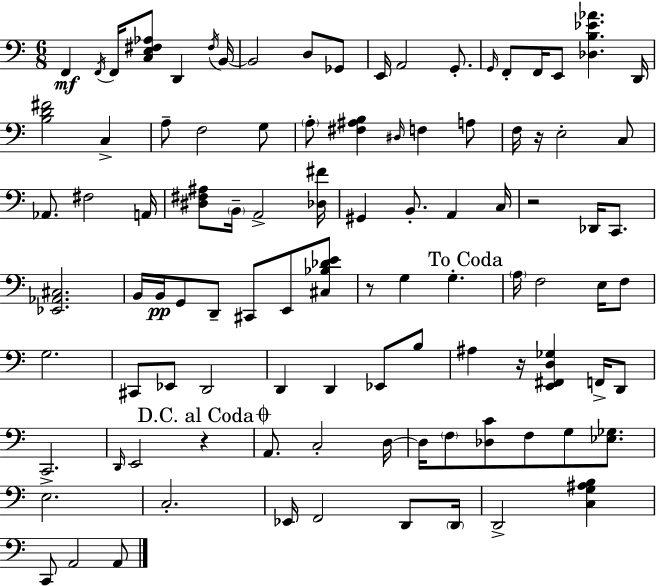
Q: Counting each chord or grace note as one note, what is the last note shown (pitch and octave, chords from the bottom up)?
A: A2